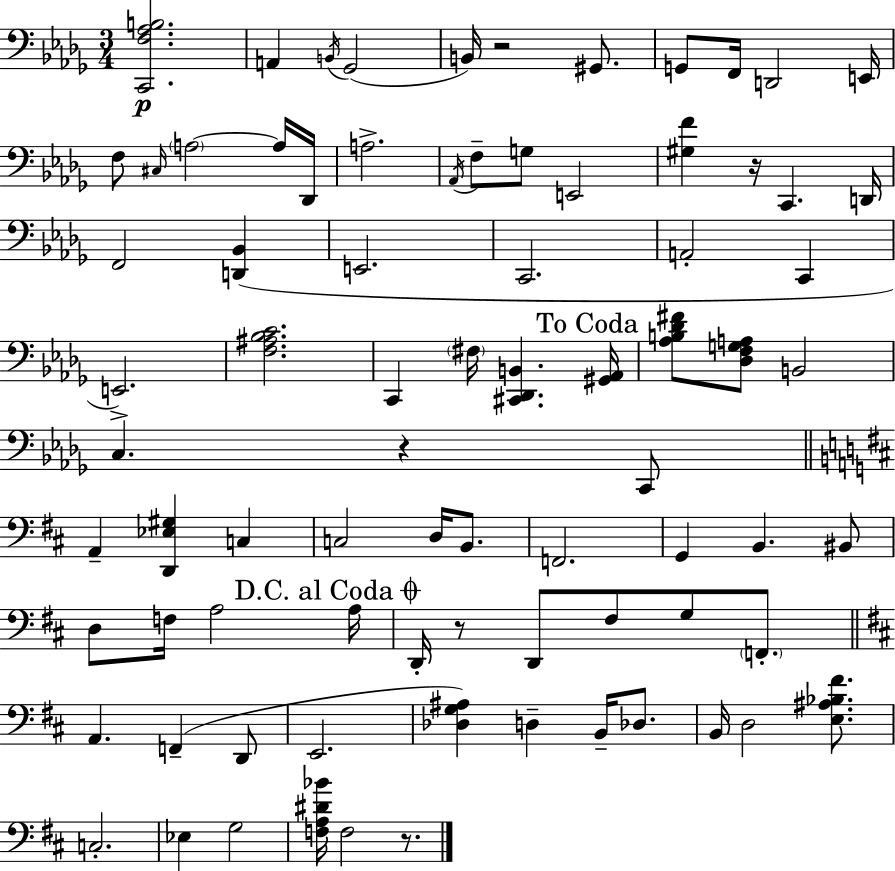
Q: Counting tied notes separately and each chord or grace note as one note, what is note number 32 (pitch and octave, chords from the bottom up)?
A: C2